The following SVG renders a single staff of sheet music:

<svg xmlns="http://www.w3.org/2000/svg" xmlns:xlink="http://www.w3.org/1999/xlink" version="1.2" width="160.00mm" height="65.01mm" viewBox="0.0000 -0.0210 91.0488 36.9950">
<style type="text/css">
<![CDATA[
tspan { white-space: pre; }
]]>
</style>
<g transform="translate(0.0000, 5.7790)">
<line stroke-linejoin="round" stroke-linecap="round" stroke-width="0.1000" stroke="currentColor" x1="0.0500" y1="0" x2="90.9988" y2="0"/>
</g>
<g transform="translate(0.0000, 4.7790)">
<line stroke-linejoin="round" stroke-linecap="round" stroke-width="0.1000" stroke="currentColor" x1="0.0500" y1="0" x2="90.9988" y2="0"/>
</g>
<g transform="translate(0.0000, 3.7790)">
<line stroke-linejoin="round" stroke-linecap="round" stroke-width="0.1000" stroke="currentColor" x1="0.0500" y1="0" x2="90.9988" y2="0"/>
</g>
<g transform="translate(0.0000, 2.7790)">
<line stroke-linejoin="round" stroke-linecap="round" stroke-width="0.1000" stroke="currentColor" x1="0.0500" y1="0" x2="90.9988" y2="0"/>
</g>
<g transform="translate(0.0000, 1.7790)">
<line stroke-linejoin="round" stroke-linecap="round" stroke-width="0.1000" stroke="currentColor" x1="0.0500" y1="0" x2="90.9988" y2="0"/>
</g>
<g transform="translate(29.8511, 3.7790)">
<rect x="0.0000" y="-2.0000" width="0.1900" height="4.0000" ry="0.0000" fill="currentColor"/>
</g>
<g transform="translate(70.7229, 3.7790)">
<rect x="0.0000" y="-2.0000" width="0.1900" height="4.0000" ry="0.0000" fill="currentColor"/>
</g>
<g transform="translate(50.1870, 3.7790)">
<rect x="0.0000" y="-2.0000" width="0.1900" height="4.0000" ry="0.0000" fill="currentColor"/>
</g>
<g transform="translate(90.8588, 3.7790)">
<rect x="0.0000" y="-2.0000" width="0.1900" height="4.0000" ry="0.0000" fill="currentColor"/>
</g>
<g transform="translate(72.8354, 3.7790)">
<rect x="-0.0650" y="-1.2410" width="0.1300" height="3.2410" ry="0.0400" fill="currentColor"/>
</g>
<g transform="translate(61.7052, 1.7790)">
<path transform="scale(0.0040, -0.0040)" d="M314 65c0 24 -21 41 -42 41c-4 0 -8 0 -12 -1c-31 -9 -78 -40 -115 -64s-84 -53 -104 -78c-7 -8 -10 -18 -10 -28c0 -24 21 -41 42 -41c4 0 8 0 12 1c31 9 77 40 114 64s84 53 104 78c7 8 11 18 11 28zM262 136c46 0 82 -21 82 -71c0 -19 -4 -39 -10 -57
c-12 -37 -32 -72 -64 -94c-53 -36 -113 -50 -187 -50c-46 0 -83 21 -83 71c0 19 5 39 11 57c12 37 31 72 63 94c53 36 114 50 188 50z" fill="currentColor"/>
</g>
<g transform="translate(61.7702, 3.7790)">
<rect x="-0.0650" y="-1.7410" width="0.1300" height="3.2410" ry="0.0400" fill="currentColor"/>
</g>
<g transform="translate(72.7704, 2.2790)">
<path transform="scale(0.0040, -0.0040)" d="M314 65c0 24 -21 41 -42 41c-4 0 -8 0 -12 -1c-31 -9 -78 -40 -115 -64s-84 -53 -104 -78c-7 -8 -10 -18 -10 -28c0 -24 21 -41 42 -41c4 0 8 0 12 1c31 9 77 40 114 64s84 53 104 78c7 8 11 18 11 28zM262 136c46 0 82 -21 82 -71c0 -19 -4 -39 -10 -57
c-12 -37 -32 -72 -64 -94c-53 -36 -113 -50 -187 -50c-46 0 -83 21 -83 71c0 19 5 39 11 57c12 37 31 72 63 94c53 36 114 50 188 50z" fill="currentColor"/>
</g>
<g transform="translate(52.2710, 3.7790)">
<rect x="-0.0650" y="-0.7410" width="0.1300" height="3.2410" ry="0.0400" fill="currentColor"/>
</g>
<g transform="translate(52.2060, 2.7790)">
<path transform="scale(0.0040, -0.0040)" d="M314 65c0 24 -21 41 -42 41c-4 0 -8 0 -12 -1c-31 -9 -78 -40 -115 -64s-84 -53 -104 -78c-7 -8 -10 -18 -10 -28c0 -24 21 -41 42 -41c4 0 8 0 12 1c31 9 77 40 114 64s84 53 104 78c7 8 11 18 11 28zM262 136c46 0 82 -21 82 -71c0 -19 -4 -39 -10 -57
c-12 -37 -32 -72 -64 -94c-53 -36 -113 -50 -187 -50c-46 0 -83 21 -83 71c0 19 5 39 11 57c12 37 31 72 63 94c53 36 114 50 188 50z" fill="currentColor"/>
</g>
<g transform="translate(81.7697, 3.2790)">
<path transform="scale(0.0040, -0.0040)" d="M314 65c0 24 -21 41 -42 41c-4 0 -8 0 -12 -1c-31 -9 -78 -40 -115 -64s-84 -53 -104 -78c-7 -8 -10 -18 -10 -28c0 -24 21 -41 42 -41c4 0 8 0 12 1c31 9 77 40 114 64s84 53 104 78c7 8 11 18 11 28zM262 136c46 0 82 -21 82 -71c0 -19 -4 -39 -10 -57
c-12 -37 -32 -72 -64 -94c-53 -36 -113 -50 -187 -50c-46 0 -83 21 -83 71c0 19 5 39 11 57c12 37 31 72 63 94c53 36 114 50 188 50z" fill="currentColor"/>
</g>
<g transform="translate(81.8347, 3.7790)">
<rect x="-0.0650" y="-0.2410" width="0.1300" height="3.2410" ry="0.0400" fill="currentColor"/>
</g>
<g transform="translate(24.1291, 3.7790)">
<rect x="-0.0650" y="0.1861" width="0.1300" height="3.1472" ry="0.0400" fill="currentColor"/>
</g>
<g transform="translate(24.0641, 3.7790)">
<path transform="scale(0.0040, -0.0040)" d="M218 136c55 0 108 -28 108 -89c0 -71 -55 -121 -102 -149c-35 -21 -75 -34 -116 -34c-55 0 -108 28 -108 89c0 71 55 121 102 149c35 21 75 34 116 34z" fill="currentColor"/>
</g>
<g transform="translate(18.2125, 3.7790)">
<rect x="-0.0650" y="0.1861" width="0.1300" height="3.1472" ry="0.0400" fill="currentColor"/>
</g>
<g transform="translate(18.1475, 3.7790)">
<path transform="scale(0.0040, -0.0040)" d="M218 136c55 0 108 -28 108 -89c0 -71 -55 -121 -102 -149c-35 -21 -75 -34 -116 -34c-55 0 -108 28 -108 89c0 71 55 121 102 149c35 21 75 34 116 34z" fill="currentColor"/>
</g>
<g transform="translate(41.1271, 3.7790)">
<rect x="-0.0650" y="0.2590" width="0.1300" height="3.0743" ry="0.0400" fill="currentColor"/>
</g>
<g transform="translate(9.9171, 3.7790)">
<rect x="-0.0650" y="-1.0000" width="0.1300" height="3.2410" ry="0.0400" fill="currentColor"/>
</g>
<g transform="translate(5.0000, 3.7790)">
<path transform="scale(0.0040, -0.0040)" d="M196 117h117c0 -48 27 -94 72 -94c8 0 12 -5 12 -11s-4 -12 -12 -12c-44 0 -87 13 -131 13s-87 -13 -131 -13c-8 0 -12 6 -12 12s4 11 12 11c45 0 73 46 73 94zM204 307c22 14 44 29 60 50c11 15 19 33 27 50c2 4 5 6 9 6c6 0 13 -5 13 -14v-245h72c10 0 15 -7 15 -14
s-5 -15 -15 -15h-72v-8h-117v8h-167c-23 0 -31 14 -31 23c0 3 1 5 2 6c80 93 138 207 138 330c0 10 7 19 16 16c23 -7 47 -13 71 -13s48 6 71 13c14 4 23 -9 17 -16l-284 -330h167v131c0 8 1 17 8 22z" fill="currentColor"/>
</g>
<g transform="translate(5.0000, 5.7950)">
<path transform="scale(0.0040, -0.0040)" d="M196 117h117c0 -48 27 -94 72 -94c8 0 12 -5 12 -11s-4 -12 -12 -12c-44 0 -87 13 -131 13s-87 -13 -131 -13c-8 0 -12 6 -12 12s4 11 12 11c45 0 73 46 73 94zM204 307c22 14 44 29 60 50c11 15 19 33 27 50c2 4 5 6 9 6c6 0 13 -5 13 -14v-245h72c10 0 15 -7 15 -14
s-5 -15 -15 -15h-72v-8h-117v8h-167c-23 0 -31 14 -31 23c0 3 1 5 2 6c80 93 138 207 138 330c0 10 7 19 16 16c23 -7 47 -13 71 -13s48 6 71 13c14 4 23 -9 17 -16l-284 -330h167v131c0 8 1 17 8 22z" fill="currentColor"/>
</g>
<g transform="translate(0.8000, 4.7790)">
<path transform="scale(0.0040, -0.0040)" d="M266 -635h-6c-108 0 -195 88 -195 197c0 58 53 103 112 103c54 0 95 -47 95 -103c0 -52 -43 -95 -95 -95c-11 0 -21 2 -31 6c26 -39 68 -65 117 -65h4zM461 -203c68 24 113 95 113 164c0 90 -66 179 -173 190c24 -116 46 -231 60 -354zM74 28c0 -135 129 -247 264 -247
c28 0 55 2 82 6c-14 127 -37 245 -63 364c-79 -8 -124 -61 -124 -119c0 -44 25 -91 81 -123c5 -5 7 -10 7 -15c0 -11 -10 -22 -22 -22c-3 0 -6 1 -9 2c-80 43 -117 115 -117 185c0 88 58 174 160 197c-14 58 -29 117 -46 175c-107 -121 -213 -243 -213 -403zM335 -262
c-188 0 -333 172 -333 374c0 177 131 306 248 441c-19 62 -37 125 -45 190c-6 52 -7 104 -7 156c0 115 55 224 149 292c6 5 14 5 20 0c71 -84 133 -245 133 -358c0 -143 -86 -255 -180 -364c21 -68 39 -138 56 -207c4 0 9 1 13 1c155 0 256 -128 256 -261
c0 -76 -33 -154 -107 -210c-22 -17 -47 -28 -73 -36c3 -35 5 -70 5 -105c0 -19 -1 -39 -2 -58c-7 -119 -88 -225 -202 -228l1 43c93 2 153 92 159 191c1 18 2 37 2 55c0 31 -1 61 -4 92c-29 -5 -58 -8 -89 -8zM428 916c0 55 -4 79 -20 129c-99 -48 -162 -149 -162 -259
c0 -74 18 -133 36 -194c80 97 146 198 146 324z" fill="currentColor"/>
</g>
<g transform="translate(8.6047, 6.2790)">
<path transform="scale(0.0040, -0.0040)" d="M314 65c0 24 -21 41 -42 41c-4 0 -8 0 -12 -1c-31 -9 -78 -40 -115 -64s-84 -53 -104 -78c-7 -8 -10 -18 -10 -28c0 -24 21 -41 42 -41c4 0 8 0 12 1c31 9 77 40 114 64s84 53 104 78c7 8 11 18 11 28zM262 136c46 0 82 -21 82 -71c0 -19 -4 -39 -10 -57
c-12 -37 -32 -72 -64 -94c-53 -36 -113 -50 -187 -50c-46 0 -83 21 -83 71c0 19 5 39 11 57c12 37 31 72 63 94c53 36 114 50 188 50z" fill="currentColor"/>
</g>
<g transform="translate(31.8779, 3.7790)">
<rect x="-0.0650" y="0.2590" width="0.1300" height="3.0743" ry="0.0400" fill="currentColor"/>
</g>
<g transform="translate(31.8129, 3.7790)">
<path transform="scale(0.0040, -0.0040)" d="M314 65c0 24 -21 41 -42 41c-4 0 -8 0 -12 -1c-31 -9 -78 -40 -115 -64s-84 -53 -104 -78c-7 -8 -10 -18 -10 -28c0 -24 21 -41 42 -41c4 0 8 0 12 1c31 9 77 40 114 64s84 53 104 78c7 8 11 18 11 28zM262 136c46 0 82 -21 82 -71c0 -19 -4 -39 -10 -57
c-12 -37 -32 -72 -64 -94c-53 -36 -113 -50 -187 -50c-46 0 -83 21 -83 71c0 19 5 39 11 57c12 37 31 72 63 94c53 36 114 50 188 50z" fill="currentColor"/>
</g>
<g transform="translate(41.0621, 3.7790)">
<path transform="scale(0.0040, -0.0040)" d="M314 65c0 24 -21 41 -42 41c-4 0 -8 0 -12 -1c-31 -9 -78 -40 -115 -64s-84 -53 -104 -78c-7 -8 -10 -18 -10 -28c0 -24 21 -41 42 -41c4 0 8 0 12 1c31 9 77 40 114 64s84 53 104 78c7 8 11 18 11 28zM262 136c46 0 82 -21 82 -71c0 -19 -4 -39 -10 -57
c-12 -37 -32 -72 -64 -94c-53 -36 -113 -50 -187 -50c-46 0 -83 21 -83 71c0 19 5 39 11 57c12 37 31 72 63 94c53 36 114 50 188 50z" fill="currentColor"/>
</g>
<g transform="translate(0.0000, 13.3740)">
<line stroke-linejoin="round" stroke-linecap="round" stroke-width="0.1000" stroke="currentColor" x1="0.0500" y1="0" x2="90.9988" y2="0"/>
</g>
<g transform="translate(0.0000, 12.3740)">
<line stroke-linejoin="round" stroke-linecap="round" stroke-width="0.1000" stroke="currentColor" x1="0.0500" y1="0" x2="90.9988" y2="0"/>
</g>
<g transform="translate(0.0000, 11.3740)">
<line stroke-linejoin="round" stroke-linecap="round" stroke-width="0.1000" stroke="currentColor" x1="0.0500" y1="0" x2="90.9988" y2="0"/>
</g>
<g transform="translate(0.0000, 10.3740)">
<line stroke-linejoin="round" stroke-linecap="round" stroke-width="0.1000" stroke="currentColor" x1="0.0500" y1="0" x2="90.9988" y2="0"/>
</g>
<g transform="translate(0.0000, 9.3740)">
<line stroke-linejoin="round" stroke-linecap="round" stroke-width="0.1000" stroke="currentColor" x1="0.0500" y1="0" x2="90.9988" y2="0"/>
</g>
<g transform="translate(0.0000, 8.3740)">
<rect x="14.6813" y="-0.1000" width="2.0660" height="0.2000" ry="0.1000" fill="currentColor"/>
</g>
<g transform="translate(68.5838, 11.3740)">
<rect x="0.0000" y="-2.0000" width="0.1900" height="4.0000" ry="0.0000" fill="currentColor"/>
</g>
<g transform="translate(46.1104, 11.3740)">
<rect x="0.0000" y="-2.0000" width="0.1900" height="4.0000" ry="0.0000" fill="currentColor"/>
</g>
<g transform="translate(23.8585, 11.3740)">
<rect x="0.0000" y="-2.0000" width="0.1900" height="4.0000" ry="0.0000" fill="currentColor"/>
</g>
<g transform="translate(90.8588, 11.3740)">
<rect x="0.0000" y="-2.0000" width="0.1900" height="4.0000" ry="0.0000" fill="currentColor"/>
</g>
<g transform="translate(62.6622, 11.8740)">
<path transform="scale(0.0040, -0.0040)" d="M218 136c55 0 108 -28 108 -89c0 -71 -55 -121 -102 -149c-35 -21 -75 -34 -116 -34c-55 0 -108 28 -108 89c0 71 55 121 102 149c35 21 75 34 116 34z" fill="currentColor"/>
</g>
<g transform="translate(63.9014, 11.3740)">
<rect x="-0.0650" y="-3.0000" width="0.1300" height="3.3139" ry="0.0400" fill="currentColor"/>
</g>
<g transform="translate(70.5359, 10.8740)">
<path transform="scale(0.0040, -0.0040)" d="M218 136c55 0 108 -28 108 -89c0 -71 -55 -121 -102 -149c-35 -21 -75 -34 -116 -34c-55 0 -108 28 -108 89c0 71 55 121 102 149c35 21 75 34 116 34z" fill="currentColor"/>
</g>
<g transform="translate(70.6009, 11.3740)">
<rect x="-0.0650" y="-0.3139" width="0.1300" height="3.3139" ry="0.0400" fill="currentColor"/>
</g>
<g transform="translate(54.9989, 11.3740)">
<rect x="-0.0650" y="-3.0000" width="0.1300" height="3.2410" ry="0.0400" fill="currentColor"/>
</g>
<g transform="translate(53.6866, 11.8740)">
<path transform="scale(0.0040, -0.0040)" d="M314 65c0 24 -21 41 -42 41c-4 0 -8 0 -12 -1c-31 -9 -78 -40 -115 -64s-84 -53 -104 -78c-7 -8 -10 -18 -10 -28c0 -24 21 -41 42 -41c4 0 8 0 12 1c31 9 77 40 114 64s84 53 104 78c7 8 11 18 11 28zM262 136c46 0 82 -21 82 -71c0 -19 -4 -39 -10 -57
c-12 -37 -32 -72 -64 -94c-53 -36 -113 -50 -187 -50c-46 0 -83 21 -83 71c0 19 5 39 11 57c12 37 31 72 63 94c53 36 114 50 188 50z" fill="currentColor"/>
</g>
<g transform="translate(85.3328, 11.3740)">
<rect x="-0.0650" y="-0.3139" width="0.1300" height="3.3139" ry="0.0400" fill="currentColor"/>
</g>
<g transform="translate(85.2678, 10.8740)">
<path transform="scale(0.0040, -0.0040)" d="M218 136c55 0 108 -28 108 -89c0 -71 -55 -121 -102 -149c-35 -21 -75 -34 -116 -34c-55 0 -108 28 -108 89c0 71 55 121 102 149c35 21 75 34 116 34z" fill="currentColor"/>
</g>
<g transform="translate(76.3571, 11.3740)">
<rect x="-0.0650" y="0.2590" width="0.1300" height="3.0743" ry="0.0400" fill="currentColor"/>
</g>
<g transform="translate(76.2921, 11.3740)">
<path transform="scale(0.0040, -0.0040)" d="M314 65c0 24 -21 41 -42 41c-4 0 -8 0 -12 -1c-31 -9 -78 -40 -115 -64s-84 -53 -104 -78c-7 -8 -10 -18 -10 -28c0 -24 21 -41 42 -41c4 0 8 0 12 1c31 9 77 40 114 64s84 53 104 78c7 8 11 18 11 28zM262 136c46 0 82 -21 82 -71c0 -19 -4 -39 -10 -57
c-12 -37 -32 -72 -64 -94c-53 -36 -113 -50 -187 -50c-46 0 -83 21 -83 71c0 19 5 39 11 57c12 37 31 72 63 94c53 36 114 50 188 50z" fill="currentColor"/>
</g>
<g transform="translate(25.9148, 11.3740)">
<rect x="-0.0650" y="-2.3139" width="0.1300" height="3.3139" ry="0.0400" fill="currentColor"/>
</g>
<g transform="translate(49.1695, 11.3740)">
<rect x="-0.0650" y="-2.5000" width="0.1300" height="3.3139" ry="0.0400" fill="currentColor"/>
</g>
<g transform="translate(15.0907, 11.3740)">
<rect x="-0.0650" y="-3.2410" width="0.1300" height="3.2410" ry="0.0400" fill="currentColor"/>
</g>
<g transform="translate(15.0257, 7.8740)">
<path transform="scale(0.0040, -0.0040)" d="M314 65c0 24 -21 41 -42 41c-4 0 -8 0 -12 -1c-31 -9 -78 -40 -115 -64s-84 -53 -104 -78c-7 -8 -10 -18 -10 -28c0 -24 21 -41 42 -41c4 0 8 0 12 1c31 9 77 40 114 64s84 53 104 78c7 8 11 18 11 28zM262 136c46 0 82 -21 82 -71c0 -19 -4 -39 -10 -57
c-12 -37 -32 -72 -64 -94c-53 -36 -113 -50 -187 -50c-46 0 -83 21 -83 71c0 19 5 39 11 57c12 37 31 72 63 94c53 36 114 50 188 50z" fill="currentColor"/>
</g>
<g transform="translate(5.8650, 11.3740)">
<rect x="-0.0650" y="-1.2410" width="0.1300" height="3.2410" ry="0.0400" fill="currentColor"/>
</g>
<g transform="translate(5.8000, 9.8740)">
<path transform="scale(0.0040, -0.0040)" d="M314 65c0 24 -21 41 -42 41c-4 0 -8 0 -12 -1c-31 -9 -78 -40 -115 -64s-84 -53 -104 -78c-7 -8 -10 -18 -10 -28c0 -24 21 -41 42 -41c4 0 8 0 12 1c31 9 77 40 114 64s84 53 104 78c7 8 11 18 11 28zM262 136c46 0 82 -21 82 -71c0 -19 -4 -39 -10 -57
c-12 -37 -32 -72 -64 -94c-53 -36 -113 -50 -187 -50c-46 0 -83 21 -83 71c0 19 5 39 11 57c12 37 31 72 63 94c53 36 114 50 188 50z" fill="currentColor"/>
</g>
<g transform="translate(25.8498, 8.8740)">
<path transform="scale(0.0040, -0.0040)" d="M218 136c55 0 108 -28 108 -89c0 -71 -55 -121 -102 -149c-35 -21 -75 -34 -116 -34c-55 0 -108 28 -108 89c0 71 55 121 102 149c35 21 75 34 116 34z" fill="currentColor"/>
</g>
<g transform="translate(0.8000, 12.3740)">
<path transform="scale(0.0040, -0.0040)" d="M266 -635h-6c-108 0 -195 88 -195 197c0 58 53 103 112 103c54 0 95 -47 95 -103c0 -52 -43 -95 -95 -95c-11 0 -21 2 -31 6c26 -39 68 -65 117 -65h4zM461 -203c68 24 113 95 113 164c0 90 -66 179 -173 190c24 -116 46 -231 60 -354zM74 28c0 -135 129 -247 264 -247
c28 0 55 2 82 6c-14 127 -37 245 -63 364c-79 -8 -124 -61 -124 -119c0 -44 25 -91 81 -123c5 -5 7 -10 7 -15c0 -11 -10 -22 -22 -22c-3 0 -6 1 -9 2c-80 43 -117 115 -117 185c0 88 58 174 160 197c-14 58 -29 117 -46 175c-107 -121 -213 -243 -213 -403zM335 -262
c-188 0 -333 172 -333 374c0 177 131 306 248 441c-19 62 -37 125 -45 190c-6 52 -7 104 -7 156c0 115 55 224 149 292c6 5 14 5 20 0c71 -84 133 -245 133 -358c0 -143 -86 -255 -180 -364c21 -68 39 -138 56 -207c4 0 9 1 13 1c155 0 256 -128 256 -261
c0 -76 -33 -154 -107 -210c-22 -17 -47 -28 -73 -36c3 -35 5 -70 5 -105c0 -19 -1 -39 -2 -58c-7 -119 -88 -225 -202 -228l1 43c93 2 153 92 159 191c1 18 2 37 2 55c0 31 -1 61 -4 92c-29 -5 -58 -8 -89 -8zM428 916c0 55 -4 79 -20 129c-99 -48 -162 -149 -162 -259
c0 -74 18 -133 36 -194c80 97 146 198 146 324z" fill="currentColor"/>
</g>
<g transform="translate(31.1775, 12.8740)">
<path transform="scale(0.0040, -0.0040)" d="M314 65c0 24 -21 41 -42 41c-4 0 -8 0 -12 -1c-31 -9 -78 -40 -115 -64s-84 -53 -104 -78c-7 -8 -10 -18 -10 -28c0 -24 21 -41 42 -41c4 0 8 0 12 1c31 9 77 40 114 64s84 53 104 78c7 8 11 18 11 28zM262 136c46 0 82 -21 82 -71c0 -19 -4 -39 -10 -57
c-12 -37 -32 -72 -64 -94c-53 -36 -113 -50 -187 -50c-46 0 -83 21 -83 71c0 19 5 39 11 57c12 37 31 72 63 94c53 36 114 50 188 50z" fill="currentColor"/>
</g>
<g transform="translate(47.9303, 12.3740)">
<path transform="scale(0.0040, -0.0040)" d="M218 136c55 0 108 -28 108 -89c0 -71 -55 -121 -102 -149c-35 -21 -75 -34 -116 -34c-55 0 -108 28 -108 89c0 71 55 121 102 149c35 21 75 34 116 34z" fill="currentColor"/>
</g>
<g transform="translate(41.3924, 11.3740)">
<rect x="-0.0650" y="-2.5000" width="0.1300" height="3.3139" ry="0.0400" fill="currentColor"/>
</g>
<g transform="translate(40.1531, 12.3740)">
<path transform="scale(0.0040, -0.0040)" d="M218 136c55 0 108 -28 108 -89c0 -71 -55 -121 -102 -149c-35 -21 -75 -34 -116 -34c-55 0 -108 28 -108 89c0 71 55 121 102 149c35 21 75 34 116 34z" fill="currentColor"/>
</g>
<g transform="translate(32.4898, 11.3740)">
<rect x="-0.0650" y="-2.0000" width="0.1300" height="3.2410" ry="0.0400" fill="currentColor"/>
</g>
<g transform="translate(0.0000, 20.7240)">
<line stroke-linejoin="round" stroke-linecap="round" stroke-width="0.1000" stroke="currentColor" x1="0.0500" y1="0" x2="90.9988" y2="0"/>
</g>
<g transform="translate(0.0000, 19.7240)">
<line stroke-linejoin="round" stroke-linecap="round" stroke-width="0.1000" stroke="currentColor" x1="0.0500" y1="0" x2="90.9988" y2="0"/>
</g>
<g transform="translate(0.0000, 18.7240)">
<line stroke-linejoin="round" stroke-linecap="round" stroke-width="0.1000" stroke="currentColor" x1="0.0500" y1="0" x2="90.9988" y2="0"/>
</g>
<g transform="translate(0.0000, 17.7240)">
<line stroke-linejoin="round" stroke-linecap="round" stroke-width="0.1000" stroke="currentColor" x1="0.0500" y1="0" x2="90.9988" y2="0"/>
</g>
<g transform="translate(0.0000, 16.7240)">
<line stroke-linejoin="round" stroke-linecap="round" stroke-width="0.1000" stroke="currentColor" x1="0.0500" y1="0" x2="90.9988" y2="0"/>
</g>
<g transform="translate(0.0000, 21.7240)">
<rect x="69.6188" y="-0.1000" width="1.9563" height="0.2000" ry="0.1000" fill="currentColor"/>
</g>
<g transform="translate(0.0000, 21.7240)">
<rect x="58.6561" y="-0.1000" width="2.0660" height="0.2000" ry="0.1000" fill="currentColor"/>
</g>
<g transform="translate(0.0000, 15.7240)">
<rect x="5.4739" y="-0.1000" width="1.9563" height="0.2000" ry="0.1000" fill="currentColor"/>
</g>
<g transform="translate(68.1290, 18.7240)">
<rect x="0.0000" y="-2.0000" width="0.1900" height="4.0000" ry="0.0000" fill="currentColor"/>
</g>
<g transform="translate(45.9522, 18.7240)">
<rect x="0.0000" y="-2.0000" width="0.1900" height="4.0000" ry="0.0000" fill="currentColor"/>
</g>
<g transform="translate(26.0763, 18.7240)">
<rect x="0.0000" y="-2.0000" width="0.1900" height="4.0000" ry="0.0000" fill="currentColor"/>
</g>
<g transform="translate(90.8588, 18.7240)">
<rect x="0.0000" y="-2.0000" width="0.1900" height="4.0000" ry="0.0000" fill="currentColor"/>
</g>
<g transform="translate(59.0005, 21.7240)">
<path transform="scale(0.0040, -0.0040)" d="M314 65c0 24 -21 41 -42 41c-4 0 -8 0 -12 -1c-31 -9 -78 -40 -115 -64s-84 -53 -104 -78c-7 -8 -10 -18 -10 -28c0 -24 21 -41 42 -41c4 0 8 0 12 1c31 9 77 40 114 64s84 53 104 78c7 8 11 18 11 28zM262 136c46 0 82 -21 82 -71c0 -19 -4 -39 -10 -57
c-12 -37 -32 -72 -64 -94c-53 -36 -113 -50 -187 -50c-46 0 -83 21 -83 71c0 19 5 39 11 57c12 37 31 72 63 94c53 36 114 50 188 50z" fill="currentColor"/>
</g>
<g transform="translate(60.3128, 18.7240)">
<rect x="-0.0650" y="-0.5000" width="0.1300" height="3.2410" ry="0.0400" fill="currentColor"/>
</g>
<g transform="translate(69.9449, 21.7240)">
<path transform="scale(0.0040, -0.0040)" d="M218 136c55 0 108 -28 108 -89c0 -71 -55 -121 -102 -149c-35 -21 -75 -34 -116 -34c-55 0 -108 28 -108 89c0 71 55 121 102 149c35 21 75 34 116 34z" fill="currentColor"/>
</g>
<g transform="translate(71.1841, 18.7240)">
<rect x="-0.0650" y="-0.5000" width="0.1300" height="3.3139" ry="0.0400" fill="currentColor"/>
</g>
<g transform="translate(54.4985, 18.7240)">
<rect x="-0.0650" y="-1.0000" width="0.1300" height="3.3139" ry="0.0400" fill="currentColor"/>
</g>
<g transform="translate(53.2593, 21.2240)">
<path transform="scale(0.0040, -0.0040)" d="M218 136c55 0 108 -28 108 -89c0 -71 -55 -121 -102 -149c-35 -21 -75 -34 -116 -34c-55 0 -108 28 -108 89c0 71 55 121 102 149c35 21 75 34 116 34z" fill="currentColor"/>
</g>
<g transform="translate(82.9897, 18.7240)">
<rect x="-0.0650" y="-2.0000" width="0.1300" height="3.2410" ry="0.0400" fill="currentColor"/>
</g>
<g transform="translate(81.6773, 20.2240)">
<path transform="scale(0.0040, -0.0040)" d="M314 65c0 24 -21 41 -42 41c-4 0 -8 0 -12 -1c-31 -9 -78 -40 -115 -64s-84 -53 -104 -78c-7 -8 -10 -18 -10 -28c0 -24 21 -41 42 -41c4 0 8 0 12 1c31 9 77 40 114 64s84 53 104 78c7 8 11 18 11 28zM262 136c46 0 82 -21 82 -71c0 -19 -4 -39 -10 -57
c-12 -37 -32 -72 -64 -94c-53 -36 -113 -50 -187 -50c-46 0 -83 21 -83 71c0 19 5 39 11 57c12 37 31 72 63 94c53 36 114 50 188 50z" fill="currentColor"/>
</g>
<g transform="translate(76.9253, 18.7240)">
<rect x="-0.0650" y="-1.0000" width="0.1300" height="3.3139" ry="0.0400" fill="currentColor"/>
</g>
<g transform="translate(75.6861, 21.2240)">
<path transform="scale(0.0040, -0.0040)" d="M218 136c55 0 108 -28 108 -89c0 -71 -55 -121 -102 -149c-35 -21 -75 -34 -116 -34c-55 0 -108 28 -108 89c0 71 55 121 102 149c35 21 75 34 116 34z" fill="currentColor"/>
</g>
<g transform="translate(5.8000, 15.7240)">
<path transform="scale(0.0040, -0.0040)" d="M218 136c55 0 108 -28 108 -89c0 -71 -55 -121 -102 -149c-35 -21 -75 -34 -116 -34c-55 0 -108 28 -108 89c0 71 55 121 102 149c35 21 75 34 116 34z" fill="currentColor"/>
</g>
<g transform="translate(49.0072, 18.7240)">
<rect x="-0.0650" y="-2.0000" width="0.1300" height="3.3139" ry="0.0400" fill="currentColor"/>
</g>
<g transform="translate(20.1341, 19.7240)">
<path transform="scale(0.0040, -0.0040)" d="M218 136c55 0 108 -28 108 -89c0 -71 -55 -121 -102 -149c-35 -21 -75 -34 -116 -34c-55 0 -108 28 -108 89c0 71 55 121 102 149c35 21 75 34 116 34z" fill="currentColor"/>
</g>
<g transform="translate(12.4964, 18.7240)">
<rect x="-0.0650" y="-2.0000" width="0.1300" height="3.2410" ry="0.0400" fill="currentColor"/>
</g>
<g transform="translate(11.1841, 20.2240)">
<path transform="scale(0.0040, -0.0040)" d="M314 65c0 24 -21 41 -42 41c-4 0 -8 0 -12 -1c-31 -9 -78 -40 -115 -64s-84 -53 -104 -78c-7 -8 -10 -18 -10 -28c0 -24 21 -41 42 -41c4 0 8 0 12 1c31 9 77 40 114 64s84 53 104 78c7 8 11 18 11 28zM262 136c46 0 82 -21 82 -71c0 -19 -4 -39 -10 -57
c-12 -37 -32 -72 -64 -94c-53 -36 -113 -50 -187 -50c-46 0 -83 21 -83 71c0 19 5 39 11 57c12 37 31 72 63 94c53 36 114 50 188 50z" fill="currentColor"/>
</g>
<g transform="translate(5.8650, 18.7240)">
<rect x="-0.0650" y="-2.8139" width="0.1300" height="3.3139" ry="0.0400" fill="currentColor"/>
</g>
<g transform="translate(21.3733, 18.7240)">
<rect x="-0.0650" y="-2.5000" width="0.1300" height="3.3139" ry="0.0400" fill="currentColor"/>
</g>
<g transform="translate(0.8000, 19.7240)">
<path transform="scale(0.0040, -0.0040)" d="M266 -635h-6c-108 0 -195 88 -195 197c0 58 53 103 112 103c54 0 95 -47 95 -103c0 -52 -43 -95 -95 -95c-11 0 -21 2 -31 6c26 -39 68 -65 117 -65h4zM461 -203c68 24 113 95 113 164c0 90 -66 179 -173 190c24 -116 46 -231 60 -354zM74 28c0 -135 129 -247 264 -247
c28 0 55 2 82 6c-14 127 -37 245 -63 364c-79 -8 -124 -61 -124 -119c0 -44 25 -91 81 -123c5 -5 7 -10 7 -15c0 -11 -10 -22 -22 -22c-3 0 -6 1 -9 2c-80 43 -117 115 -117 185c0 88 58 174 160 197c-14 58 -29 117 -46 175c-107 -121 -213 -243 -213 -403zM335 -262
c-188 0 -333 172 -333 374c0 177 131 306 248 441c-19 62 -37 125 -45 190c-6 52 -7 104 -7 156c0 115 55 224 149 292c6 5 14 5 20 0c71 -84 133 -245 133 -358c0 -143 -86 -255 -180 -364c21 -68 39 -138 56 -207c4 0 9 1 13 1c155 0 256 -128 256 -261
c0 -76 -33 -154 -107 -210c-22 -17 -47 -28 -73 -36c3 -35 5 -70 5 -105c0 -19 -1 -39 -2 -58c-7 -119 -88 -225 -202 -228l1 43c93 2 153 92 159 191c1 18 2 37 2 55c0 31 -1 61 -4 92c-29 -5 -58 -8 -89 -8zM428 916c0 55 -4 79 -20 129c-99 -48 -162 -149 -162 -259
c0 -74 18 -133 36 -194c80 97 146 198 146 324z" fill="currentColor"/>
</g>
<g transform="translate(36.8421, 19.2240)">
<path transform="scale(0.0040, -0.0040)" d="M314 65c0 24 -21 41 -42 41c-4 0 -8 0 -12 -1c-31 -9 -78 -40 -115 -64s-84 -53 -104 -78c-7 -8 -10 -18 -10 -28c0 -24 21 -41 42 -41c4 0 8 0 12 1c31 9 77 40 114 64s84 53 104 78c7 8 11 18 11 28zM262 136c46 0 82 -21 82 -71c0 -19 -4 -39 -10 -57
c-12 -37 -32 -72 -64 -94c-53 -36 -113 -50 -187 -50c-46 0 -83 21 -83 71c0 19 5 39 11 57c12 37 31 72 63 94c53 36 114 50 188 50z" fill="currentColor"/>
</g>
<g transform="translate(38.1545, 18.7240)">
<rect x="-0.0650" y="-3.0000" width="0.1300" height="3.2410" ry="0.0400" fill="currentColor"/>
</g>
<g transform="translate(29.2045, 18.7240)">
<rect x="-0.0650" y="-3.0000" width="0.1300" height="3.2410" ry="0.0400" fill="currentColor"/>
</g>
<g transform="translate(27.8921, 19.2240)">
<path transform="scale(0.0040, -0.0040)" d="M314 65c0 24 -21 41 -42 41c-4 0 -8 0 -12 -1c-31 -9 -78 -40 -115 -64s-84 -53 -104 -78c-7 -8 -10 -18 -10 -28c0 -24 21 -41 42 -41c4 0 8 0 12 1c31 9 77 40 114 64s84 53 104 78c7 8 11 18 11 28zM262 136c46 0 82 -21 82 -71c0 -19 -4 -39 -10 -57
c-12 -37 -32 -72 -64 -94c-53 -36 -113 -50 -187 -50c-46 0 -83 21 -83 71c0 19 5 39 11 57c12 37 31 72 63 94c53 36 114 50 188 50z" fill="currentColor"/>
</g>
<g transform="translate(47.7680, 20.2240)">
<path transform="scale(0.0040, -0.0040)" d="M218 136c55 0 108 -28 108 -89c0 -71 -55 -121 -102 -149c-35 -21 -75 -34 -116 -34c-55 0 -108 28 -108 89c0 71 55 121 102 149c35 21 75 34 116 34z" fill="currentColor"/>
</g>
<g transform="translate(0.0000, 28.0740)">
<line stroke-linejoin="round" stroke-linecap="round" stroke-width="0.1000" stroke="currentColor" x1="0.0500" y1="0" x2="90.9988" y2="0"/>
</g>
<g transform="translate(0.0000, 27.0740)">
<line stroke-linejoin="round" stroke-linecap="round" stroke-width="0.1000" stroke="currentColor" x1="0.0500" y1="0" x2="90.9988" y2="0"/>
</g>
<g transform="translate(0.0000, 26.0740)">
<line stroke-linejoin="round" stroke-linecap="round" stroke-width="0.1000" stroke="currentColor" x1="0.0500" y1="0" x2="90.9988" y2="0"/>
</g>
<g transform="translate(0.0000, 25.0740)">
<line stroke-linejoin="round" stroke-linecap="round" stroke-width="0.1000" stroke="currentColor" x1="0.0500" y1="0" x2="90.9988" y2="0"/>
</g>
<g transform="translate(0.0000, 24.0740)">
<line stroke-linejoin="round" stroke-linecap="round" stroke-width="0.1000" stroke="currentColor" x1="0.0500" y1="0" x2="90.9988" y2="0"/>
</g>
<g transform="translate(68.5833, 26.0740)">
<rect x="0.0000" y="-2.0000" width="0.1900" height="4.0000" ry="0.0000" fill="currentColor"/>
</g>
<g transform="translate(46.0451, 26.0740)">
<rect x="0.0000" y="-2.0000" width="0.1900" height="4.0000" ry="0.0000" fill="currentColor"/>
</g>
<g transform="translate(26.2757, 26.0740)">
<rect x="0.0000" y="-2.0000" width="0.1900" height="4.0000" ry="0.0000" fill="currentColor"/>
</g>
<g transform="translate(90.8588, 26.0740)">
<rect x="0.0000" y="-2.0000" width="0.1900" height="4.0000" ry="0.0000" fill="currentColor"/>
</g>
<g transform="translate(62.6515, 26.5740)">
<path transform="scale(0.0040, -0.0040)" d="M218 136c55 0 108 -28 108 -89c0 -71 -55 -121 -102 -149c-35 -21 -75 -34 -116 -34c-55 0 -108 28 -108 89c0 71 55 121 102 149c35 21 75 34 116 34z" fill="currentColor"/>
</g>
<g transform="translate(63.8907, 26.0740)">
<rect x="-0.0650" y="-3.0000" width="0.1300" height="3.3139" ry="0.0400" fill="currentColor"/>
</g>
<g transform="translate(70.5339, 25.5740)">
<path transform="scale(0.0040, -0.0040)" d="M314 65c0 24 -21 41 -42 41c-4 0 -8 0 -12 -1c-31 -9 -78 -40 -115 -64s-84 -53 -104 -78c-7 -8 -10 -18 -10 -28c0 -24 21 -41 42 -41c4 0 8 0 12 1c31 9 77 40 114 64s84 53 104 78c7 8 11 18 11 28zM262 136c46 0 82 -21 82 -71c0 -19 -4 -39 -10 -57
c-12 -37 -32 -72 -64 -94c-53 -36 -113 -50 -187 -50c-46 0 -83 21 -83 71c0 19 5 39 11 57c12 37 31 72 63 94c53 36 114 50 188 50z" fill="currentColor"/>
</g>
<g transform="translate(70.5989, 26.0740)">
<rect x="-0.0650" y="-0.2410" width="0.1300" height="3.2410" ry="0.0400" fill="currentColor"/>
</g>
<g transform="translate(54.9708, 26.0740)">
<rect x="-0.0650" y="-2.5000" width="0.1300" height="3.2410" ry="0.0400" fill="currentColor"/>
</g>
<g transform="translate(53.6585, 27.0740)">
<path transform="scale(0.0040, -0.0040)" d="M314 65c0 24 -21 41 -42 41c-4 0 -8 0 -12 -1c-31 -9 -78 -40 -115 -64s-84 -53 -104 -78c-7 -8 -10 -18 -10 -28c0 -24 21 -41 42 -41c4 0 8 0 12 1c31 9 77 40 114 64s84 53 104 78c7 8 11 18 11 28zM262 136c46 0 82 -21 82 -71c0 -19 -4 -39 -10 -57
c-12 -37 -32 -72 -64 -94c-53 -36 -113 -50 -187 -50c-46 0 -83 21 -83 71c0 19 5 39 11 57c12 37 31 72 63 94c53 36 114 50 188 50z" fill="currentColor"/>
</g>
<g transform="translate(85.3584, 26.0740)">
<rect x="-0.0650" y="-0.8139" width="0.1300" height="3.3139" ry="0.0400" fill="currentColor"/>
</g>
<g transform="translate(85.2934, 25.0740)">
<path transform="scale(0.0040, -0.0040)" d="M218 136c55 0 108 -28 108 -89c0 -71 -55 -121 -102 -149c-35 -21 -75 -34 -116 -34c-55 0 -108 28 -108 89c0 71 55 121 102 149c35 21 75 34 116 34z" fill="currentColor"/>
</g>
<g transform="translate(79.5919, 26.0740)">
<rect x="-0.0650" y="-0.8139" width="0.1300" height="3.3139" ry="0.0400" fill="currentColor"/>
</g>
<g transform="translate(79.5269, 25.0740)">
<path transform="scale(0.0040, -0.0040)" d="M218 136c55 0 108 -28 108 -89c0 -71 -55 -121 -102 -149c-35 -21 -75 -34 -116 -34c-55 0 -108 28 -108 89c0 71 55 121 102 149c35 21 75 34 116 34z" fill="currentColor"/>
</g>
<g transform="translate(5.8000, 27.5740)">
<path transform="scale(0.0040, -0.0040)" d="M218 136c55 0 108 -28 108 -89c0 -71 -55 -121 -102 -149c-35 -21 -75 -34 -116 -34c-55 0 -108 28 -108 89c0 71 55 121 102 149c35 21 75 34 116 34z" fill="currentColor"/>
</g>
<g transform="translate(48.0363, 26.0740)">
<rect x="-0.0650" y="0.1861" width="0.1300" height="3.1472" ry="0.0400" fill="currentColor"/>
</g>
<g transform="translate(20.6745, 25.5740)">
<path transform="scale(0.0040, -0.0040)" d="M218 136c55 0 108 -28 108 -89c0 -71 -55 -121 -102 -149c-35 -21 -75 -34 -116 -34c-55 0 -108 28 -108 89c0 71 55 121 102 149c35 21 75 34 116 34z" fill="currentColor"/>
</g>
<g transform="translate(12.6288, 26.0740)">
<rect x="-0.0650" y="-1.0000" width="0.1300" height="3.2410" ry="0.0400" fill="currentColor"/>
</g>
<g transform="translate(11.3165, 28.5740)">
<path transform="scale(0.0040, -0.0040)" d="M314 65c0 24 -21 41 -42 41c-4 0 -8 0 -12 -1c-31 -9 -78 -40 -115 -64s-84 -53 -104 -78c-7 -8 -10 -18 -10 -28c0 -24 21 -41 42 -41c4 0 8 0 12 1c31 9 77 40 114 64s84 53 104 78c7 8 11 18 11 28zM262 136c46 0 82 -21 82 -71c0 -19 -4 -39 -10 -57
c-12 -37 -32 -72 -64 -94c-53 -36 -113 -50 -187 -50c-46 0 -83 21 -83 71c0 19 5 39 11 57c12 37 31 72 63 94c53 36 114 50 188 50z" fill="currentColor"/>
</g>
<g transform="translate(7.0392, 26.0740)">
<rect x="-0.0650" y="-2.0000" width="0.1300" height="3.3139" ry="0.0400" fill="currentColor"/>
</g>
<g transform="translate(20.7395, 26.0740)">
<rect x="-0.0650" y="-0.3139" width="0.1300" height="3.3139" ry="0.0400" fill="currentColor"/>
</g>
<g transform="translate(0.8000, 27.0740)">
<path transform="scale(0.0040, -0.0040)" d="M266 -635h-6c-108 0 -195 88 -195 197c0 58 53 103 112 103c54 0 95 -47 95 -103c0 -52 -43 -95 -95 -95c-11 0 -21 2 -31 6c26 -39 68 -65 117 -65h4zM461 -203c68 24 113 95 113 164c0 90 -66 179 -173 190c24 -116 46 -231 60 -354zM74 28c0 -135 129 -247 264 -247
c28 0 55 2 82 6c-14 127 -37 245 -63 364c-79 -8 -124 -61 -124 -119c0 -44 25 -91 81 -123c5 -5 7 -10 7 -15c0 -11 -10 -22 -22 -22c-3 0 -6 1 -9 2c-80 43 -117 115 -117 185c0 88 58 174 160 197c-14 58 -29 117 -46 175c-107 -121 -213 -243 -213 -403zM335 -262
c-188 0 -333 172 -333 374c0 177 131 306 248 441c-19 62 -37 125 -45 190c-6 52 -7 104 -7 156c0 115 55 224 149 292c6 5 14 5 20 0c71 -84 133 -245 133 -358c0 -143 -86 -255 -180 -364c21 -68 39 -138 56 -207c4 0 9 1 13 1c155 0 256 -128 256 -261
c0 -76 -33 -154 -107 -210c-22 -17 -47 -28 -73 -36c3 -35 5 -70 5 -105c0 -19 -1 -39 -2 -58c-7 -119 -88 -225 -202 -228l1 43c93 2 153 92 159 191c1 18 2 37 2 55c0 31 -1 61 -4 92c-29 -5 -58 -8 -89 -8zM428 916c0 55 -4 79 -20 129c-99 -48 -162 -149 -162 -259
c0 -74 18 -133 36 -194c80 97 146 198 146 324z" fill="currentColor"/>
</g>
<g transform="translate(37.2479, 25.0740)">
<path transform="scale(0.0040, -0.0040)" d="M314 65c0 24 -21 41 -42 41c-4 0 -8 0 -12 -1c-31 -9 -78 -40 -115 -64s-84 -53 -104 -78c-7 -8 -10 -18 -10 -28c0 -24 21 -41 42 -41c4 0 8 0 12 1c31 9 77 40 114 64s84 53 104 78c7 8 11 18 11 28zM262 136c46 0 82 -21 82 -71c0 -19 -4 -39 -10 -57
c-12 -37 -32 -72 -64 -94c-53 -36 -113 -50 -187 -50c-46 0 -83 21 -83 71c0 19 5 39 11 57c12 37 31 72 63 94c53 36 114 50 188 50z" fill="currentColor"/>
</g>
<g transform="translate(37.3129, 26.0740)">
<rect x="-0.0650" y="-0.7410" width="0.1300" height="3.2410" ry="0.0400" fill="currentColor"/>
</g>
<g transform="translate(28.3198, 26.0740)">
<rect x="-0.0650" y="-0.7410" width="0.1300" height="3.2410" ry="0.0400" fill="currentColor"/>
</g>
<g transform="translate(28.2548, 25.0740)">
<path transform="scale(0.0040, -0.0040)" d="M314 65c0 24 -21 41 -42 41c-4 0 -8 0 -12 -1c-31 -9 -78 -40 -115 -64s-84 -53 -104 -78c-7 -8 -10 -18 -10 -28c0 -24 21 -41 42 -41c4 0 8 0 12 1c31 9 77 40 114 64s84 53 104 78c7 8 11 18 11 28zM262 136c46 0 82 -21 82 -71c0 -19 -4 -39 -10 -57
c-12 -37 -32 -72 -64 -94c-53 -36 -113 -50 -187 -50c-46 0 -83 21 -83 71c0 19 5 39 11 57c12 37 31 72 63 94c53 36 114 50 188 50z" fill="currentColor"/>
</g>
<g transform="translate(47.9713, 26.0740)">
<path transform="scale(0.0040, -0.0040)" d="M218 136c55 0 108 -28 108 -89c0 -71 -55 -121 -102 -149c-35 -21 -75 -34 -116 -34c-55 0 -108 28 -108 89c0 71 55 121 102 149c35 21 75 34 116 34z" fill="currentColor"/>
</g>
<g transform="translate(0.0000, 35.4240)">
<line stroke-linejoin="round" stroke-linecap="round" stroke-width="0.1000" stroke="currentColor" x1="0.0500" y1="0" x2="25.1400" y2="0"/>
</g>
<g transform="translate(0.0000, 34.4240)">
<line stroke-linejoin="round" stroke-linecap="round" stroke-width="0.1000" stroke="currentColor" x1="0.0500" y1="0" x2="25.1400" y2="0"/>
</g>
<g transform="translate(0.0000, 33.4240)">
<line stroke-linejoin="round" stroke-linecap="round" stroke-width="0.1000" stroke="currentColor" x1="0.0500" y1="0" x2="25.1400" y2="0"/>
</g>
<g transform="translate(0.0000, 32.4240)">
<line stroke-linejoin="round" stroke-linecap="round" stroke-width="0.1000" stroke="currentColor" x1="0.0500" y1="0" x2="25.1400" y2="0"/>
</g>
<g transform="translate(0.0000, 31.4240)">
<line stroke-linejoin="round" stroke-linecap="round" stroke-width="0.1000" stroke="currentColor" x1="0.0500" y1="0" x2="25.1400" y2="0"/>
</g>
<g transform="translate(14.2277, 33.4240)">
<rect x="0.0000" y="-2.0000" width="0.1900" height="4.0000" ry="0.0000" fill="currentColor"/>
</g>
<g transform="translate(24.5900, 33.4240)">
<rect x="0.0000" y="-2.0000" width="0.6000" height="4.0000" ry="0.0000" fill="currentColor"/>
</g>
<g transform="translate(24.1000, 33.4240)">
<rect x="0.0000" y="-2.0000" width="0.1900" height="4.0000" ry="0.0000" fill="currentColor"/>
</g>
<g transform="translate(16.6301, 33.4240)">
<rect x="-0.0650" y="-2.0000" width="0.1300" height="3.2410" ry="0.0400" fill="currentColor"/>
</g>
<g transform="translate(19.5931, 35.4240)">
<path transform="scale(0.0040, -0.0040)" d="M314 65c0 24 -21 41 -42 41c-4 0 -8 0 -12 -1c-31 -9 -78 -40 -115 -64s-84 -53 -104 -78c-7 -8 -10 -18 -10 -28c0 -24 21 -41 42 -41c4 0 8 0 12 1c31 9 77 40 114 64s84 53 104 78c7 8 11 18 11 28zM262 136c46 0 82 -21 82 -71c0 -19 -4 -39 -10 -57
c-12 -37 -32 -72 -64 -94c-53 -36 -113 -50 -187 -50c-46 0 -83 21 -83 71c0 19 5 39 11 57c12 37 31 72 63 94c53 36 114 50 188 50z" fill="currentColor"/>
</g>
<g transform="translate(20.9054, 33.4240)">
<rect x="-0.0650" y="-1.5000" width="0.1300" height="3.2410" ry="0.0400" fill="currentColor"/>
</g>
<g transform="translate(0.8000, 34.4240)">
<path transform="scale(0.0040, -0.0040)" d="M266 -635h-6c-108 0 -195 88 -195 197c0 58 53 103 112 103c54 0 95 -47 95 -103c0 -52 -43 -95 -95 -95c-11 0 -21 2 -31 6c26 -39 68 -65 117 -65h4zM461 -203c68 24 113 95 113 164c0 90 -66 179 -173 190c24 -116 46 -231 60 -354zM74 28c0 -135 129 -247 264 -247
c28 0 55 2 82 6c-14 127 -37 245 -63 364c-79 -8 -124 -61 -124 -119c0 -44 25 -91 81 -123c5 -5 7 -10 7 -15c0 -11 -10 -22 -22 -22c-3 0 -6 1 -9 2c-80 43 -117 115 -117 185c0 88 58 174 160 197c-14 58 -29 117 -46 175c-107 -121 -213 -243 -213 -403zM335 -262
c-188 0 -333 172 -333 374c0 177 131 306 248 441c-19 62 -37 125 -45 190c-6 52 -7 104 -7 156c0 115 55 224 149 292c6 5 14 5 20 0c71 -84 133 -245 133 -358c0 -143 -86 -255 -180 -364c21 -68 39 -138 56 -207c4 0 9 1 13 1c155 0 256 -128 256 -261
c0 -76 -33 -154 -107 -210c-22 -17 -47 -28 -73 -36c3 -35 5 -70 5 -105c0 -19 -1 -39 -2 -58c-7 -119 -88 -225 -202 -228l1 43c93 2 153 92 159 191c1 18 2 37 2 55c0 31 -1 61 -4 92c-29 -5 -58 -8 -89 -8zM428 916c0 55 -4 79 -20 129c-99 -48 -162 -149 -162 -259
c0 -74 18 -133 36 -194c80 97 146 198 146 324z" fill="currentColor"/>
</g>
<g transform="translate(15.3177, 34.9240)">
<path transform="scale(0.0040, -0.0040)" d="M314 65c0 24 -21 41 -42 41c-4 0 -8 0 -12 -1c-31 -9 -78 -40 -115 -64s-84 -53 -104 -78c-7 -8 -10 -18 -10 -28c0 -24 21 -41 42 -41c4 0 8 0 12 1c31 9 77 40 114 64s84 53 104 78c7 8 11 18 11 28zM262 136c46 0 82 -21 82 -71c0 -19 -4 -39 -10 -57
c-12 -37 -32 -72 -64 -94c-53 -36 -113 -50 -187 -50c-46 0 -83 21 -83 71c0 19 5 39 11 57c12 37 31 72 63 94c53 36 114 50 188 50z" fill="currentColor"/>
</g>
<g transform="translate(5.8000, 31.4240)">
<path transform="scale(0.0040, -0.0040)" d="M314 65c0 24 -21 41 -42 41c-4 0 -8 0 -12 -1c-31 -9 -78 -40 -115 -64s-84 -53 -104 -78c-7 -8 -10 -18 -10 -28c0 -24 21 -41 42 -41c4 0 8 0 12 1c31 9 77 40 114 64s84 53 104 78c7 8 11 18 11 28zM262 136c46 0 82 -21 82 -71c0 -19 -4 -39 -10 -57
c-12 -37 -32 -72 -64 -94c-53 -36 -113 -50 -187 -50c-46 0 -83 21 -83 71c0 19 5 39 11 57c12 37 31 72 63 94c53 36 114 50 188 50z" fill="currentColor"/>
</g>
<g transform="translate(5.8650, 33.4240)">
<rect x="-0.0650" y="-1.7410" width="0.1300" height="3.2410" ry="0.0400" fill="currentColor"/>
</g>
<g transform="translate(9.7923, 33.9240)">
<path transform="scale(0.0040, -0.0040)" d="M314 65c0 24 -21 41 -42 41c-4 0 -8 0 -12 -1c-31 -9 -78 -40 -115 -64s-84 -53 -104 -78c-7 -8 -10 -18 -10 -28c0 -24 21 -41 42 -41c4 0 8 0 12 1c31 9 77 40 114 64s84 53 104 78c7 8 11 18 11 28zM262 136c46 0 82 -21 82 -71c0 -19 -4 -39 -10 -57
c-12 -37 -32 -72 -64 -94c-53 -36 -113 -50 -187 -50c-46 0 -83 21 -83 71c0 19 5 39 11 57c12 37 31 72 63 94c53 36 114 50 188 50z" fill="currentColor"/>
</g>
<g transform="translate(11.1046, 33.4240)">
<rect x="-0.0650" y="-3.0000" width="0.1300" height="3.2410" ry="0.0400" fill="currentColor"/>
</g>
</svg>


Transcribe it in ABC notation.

X:1
T:
M:4/4
L:1/8
K:C
D4 B2 B2 | B4 B4 | d4 f4 | e4 c4 |
e4 b4 | g2 F4 G2 | G2 A4 A2 | c2 B4 c2 |
a2 F4 G2 | A4 A4 | F2 D2 C4 | C2 D2 F4 |
F2 D4 c2 | d4 d4 | B2 G4 A2 | c4 d2 d2 |
f4 A4 | F4 E4 |]